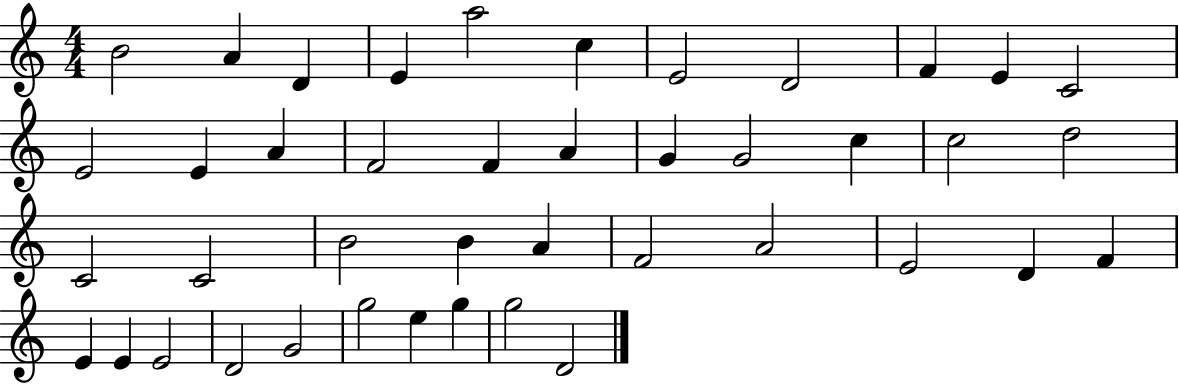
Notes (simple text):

B4/h A4/q D4/q E4/q A5/h C5/q E4/h D4/h F4/q E4/q C4/h E4/h E4/q A4/q F4/h F4/q A4/q G4/q G4/h C5/q C5/h D5/h C4/h C4/h B4/h B4/q A4/q F4/h A4/h E4/h D4/q F4/q E4/q E4/q E4/h D4/h G4/h G5/h E5/q G5/q G5/h D4/h